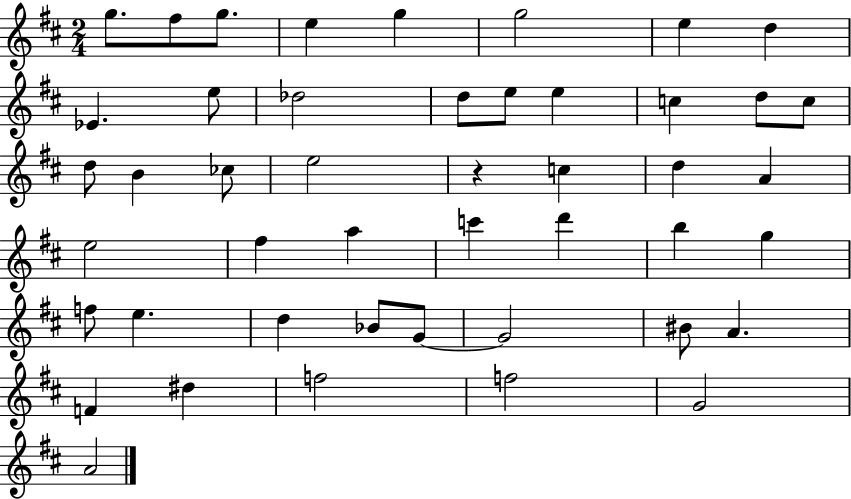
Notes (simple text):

G5/e. F#5/e G5/e. E5/q G5/q G5/h E5/q D5/q Eb4/q. E5/e Db5/h D5/e E5/e E5/q C5/q D5/e C5/e D5/e B4/q Cb5/e E5/h R/q C5/q D5/q A4/q E5/h F#5/q A5/q C6/q D6/q B5/q G5/q F5/e E5/q. D5/q Bb4/e G4/e G4/h B#4/e A4/q. F4/q D#5/q F5/h F5/h G4/h A4/h